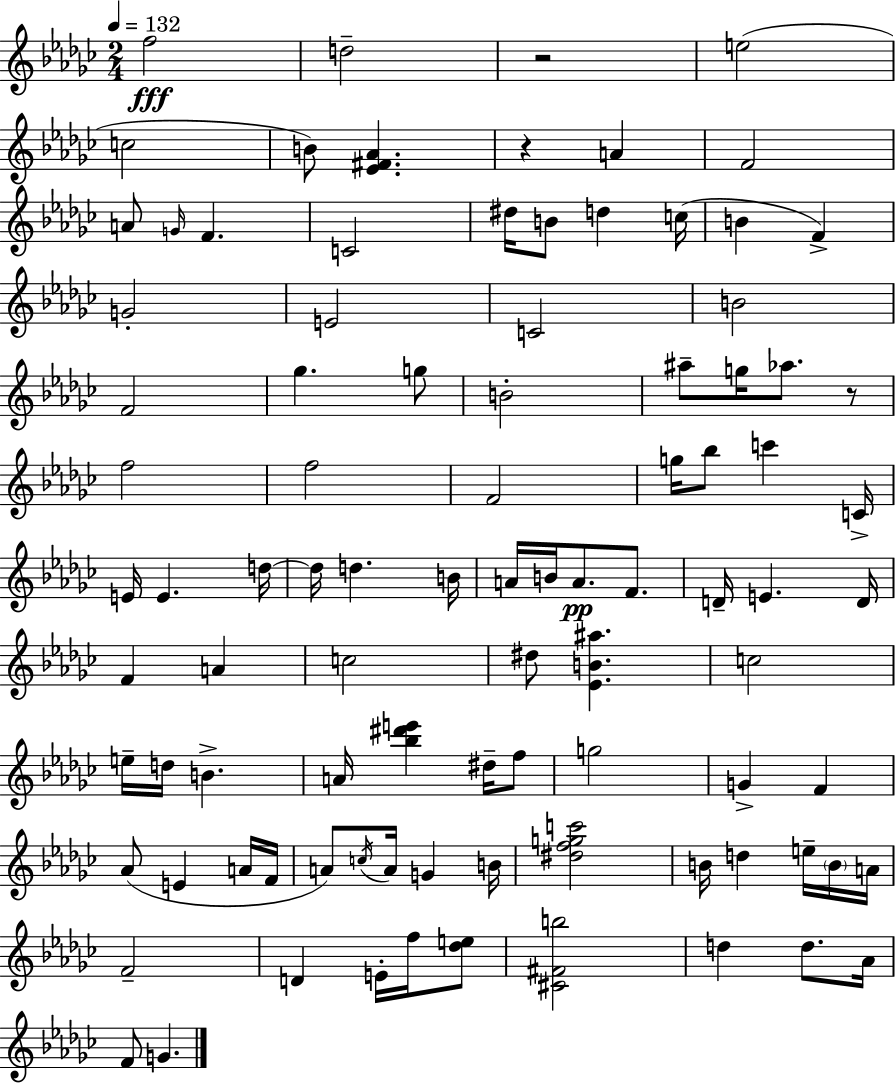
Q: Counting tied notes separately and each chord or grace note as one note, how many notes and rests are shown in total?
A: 94